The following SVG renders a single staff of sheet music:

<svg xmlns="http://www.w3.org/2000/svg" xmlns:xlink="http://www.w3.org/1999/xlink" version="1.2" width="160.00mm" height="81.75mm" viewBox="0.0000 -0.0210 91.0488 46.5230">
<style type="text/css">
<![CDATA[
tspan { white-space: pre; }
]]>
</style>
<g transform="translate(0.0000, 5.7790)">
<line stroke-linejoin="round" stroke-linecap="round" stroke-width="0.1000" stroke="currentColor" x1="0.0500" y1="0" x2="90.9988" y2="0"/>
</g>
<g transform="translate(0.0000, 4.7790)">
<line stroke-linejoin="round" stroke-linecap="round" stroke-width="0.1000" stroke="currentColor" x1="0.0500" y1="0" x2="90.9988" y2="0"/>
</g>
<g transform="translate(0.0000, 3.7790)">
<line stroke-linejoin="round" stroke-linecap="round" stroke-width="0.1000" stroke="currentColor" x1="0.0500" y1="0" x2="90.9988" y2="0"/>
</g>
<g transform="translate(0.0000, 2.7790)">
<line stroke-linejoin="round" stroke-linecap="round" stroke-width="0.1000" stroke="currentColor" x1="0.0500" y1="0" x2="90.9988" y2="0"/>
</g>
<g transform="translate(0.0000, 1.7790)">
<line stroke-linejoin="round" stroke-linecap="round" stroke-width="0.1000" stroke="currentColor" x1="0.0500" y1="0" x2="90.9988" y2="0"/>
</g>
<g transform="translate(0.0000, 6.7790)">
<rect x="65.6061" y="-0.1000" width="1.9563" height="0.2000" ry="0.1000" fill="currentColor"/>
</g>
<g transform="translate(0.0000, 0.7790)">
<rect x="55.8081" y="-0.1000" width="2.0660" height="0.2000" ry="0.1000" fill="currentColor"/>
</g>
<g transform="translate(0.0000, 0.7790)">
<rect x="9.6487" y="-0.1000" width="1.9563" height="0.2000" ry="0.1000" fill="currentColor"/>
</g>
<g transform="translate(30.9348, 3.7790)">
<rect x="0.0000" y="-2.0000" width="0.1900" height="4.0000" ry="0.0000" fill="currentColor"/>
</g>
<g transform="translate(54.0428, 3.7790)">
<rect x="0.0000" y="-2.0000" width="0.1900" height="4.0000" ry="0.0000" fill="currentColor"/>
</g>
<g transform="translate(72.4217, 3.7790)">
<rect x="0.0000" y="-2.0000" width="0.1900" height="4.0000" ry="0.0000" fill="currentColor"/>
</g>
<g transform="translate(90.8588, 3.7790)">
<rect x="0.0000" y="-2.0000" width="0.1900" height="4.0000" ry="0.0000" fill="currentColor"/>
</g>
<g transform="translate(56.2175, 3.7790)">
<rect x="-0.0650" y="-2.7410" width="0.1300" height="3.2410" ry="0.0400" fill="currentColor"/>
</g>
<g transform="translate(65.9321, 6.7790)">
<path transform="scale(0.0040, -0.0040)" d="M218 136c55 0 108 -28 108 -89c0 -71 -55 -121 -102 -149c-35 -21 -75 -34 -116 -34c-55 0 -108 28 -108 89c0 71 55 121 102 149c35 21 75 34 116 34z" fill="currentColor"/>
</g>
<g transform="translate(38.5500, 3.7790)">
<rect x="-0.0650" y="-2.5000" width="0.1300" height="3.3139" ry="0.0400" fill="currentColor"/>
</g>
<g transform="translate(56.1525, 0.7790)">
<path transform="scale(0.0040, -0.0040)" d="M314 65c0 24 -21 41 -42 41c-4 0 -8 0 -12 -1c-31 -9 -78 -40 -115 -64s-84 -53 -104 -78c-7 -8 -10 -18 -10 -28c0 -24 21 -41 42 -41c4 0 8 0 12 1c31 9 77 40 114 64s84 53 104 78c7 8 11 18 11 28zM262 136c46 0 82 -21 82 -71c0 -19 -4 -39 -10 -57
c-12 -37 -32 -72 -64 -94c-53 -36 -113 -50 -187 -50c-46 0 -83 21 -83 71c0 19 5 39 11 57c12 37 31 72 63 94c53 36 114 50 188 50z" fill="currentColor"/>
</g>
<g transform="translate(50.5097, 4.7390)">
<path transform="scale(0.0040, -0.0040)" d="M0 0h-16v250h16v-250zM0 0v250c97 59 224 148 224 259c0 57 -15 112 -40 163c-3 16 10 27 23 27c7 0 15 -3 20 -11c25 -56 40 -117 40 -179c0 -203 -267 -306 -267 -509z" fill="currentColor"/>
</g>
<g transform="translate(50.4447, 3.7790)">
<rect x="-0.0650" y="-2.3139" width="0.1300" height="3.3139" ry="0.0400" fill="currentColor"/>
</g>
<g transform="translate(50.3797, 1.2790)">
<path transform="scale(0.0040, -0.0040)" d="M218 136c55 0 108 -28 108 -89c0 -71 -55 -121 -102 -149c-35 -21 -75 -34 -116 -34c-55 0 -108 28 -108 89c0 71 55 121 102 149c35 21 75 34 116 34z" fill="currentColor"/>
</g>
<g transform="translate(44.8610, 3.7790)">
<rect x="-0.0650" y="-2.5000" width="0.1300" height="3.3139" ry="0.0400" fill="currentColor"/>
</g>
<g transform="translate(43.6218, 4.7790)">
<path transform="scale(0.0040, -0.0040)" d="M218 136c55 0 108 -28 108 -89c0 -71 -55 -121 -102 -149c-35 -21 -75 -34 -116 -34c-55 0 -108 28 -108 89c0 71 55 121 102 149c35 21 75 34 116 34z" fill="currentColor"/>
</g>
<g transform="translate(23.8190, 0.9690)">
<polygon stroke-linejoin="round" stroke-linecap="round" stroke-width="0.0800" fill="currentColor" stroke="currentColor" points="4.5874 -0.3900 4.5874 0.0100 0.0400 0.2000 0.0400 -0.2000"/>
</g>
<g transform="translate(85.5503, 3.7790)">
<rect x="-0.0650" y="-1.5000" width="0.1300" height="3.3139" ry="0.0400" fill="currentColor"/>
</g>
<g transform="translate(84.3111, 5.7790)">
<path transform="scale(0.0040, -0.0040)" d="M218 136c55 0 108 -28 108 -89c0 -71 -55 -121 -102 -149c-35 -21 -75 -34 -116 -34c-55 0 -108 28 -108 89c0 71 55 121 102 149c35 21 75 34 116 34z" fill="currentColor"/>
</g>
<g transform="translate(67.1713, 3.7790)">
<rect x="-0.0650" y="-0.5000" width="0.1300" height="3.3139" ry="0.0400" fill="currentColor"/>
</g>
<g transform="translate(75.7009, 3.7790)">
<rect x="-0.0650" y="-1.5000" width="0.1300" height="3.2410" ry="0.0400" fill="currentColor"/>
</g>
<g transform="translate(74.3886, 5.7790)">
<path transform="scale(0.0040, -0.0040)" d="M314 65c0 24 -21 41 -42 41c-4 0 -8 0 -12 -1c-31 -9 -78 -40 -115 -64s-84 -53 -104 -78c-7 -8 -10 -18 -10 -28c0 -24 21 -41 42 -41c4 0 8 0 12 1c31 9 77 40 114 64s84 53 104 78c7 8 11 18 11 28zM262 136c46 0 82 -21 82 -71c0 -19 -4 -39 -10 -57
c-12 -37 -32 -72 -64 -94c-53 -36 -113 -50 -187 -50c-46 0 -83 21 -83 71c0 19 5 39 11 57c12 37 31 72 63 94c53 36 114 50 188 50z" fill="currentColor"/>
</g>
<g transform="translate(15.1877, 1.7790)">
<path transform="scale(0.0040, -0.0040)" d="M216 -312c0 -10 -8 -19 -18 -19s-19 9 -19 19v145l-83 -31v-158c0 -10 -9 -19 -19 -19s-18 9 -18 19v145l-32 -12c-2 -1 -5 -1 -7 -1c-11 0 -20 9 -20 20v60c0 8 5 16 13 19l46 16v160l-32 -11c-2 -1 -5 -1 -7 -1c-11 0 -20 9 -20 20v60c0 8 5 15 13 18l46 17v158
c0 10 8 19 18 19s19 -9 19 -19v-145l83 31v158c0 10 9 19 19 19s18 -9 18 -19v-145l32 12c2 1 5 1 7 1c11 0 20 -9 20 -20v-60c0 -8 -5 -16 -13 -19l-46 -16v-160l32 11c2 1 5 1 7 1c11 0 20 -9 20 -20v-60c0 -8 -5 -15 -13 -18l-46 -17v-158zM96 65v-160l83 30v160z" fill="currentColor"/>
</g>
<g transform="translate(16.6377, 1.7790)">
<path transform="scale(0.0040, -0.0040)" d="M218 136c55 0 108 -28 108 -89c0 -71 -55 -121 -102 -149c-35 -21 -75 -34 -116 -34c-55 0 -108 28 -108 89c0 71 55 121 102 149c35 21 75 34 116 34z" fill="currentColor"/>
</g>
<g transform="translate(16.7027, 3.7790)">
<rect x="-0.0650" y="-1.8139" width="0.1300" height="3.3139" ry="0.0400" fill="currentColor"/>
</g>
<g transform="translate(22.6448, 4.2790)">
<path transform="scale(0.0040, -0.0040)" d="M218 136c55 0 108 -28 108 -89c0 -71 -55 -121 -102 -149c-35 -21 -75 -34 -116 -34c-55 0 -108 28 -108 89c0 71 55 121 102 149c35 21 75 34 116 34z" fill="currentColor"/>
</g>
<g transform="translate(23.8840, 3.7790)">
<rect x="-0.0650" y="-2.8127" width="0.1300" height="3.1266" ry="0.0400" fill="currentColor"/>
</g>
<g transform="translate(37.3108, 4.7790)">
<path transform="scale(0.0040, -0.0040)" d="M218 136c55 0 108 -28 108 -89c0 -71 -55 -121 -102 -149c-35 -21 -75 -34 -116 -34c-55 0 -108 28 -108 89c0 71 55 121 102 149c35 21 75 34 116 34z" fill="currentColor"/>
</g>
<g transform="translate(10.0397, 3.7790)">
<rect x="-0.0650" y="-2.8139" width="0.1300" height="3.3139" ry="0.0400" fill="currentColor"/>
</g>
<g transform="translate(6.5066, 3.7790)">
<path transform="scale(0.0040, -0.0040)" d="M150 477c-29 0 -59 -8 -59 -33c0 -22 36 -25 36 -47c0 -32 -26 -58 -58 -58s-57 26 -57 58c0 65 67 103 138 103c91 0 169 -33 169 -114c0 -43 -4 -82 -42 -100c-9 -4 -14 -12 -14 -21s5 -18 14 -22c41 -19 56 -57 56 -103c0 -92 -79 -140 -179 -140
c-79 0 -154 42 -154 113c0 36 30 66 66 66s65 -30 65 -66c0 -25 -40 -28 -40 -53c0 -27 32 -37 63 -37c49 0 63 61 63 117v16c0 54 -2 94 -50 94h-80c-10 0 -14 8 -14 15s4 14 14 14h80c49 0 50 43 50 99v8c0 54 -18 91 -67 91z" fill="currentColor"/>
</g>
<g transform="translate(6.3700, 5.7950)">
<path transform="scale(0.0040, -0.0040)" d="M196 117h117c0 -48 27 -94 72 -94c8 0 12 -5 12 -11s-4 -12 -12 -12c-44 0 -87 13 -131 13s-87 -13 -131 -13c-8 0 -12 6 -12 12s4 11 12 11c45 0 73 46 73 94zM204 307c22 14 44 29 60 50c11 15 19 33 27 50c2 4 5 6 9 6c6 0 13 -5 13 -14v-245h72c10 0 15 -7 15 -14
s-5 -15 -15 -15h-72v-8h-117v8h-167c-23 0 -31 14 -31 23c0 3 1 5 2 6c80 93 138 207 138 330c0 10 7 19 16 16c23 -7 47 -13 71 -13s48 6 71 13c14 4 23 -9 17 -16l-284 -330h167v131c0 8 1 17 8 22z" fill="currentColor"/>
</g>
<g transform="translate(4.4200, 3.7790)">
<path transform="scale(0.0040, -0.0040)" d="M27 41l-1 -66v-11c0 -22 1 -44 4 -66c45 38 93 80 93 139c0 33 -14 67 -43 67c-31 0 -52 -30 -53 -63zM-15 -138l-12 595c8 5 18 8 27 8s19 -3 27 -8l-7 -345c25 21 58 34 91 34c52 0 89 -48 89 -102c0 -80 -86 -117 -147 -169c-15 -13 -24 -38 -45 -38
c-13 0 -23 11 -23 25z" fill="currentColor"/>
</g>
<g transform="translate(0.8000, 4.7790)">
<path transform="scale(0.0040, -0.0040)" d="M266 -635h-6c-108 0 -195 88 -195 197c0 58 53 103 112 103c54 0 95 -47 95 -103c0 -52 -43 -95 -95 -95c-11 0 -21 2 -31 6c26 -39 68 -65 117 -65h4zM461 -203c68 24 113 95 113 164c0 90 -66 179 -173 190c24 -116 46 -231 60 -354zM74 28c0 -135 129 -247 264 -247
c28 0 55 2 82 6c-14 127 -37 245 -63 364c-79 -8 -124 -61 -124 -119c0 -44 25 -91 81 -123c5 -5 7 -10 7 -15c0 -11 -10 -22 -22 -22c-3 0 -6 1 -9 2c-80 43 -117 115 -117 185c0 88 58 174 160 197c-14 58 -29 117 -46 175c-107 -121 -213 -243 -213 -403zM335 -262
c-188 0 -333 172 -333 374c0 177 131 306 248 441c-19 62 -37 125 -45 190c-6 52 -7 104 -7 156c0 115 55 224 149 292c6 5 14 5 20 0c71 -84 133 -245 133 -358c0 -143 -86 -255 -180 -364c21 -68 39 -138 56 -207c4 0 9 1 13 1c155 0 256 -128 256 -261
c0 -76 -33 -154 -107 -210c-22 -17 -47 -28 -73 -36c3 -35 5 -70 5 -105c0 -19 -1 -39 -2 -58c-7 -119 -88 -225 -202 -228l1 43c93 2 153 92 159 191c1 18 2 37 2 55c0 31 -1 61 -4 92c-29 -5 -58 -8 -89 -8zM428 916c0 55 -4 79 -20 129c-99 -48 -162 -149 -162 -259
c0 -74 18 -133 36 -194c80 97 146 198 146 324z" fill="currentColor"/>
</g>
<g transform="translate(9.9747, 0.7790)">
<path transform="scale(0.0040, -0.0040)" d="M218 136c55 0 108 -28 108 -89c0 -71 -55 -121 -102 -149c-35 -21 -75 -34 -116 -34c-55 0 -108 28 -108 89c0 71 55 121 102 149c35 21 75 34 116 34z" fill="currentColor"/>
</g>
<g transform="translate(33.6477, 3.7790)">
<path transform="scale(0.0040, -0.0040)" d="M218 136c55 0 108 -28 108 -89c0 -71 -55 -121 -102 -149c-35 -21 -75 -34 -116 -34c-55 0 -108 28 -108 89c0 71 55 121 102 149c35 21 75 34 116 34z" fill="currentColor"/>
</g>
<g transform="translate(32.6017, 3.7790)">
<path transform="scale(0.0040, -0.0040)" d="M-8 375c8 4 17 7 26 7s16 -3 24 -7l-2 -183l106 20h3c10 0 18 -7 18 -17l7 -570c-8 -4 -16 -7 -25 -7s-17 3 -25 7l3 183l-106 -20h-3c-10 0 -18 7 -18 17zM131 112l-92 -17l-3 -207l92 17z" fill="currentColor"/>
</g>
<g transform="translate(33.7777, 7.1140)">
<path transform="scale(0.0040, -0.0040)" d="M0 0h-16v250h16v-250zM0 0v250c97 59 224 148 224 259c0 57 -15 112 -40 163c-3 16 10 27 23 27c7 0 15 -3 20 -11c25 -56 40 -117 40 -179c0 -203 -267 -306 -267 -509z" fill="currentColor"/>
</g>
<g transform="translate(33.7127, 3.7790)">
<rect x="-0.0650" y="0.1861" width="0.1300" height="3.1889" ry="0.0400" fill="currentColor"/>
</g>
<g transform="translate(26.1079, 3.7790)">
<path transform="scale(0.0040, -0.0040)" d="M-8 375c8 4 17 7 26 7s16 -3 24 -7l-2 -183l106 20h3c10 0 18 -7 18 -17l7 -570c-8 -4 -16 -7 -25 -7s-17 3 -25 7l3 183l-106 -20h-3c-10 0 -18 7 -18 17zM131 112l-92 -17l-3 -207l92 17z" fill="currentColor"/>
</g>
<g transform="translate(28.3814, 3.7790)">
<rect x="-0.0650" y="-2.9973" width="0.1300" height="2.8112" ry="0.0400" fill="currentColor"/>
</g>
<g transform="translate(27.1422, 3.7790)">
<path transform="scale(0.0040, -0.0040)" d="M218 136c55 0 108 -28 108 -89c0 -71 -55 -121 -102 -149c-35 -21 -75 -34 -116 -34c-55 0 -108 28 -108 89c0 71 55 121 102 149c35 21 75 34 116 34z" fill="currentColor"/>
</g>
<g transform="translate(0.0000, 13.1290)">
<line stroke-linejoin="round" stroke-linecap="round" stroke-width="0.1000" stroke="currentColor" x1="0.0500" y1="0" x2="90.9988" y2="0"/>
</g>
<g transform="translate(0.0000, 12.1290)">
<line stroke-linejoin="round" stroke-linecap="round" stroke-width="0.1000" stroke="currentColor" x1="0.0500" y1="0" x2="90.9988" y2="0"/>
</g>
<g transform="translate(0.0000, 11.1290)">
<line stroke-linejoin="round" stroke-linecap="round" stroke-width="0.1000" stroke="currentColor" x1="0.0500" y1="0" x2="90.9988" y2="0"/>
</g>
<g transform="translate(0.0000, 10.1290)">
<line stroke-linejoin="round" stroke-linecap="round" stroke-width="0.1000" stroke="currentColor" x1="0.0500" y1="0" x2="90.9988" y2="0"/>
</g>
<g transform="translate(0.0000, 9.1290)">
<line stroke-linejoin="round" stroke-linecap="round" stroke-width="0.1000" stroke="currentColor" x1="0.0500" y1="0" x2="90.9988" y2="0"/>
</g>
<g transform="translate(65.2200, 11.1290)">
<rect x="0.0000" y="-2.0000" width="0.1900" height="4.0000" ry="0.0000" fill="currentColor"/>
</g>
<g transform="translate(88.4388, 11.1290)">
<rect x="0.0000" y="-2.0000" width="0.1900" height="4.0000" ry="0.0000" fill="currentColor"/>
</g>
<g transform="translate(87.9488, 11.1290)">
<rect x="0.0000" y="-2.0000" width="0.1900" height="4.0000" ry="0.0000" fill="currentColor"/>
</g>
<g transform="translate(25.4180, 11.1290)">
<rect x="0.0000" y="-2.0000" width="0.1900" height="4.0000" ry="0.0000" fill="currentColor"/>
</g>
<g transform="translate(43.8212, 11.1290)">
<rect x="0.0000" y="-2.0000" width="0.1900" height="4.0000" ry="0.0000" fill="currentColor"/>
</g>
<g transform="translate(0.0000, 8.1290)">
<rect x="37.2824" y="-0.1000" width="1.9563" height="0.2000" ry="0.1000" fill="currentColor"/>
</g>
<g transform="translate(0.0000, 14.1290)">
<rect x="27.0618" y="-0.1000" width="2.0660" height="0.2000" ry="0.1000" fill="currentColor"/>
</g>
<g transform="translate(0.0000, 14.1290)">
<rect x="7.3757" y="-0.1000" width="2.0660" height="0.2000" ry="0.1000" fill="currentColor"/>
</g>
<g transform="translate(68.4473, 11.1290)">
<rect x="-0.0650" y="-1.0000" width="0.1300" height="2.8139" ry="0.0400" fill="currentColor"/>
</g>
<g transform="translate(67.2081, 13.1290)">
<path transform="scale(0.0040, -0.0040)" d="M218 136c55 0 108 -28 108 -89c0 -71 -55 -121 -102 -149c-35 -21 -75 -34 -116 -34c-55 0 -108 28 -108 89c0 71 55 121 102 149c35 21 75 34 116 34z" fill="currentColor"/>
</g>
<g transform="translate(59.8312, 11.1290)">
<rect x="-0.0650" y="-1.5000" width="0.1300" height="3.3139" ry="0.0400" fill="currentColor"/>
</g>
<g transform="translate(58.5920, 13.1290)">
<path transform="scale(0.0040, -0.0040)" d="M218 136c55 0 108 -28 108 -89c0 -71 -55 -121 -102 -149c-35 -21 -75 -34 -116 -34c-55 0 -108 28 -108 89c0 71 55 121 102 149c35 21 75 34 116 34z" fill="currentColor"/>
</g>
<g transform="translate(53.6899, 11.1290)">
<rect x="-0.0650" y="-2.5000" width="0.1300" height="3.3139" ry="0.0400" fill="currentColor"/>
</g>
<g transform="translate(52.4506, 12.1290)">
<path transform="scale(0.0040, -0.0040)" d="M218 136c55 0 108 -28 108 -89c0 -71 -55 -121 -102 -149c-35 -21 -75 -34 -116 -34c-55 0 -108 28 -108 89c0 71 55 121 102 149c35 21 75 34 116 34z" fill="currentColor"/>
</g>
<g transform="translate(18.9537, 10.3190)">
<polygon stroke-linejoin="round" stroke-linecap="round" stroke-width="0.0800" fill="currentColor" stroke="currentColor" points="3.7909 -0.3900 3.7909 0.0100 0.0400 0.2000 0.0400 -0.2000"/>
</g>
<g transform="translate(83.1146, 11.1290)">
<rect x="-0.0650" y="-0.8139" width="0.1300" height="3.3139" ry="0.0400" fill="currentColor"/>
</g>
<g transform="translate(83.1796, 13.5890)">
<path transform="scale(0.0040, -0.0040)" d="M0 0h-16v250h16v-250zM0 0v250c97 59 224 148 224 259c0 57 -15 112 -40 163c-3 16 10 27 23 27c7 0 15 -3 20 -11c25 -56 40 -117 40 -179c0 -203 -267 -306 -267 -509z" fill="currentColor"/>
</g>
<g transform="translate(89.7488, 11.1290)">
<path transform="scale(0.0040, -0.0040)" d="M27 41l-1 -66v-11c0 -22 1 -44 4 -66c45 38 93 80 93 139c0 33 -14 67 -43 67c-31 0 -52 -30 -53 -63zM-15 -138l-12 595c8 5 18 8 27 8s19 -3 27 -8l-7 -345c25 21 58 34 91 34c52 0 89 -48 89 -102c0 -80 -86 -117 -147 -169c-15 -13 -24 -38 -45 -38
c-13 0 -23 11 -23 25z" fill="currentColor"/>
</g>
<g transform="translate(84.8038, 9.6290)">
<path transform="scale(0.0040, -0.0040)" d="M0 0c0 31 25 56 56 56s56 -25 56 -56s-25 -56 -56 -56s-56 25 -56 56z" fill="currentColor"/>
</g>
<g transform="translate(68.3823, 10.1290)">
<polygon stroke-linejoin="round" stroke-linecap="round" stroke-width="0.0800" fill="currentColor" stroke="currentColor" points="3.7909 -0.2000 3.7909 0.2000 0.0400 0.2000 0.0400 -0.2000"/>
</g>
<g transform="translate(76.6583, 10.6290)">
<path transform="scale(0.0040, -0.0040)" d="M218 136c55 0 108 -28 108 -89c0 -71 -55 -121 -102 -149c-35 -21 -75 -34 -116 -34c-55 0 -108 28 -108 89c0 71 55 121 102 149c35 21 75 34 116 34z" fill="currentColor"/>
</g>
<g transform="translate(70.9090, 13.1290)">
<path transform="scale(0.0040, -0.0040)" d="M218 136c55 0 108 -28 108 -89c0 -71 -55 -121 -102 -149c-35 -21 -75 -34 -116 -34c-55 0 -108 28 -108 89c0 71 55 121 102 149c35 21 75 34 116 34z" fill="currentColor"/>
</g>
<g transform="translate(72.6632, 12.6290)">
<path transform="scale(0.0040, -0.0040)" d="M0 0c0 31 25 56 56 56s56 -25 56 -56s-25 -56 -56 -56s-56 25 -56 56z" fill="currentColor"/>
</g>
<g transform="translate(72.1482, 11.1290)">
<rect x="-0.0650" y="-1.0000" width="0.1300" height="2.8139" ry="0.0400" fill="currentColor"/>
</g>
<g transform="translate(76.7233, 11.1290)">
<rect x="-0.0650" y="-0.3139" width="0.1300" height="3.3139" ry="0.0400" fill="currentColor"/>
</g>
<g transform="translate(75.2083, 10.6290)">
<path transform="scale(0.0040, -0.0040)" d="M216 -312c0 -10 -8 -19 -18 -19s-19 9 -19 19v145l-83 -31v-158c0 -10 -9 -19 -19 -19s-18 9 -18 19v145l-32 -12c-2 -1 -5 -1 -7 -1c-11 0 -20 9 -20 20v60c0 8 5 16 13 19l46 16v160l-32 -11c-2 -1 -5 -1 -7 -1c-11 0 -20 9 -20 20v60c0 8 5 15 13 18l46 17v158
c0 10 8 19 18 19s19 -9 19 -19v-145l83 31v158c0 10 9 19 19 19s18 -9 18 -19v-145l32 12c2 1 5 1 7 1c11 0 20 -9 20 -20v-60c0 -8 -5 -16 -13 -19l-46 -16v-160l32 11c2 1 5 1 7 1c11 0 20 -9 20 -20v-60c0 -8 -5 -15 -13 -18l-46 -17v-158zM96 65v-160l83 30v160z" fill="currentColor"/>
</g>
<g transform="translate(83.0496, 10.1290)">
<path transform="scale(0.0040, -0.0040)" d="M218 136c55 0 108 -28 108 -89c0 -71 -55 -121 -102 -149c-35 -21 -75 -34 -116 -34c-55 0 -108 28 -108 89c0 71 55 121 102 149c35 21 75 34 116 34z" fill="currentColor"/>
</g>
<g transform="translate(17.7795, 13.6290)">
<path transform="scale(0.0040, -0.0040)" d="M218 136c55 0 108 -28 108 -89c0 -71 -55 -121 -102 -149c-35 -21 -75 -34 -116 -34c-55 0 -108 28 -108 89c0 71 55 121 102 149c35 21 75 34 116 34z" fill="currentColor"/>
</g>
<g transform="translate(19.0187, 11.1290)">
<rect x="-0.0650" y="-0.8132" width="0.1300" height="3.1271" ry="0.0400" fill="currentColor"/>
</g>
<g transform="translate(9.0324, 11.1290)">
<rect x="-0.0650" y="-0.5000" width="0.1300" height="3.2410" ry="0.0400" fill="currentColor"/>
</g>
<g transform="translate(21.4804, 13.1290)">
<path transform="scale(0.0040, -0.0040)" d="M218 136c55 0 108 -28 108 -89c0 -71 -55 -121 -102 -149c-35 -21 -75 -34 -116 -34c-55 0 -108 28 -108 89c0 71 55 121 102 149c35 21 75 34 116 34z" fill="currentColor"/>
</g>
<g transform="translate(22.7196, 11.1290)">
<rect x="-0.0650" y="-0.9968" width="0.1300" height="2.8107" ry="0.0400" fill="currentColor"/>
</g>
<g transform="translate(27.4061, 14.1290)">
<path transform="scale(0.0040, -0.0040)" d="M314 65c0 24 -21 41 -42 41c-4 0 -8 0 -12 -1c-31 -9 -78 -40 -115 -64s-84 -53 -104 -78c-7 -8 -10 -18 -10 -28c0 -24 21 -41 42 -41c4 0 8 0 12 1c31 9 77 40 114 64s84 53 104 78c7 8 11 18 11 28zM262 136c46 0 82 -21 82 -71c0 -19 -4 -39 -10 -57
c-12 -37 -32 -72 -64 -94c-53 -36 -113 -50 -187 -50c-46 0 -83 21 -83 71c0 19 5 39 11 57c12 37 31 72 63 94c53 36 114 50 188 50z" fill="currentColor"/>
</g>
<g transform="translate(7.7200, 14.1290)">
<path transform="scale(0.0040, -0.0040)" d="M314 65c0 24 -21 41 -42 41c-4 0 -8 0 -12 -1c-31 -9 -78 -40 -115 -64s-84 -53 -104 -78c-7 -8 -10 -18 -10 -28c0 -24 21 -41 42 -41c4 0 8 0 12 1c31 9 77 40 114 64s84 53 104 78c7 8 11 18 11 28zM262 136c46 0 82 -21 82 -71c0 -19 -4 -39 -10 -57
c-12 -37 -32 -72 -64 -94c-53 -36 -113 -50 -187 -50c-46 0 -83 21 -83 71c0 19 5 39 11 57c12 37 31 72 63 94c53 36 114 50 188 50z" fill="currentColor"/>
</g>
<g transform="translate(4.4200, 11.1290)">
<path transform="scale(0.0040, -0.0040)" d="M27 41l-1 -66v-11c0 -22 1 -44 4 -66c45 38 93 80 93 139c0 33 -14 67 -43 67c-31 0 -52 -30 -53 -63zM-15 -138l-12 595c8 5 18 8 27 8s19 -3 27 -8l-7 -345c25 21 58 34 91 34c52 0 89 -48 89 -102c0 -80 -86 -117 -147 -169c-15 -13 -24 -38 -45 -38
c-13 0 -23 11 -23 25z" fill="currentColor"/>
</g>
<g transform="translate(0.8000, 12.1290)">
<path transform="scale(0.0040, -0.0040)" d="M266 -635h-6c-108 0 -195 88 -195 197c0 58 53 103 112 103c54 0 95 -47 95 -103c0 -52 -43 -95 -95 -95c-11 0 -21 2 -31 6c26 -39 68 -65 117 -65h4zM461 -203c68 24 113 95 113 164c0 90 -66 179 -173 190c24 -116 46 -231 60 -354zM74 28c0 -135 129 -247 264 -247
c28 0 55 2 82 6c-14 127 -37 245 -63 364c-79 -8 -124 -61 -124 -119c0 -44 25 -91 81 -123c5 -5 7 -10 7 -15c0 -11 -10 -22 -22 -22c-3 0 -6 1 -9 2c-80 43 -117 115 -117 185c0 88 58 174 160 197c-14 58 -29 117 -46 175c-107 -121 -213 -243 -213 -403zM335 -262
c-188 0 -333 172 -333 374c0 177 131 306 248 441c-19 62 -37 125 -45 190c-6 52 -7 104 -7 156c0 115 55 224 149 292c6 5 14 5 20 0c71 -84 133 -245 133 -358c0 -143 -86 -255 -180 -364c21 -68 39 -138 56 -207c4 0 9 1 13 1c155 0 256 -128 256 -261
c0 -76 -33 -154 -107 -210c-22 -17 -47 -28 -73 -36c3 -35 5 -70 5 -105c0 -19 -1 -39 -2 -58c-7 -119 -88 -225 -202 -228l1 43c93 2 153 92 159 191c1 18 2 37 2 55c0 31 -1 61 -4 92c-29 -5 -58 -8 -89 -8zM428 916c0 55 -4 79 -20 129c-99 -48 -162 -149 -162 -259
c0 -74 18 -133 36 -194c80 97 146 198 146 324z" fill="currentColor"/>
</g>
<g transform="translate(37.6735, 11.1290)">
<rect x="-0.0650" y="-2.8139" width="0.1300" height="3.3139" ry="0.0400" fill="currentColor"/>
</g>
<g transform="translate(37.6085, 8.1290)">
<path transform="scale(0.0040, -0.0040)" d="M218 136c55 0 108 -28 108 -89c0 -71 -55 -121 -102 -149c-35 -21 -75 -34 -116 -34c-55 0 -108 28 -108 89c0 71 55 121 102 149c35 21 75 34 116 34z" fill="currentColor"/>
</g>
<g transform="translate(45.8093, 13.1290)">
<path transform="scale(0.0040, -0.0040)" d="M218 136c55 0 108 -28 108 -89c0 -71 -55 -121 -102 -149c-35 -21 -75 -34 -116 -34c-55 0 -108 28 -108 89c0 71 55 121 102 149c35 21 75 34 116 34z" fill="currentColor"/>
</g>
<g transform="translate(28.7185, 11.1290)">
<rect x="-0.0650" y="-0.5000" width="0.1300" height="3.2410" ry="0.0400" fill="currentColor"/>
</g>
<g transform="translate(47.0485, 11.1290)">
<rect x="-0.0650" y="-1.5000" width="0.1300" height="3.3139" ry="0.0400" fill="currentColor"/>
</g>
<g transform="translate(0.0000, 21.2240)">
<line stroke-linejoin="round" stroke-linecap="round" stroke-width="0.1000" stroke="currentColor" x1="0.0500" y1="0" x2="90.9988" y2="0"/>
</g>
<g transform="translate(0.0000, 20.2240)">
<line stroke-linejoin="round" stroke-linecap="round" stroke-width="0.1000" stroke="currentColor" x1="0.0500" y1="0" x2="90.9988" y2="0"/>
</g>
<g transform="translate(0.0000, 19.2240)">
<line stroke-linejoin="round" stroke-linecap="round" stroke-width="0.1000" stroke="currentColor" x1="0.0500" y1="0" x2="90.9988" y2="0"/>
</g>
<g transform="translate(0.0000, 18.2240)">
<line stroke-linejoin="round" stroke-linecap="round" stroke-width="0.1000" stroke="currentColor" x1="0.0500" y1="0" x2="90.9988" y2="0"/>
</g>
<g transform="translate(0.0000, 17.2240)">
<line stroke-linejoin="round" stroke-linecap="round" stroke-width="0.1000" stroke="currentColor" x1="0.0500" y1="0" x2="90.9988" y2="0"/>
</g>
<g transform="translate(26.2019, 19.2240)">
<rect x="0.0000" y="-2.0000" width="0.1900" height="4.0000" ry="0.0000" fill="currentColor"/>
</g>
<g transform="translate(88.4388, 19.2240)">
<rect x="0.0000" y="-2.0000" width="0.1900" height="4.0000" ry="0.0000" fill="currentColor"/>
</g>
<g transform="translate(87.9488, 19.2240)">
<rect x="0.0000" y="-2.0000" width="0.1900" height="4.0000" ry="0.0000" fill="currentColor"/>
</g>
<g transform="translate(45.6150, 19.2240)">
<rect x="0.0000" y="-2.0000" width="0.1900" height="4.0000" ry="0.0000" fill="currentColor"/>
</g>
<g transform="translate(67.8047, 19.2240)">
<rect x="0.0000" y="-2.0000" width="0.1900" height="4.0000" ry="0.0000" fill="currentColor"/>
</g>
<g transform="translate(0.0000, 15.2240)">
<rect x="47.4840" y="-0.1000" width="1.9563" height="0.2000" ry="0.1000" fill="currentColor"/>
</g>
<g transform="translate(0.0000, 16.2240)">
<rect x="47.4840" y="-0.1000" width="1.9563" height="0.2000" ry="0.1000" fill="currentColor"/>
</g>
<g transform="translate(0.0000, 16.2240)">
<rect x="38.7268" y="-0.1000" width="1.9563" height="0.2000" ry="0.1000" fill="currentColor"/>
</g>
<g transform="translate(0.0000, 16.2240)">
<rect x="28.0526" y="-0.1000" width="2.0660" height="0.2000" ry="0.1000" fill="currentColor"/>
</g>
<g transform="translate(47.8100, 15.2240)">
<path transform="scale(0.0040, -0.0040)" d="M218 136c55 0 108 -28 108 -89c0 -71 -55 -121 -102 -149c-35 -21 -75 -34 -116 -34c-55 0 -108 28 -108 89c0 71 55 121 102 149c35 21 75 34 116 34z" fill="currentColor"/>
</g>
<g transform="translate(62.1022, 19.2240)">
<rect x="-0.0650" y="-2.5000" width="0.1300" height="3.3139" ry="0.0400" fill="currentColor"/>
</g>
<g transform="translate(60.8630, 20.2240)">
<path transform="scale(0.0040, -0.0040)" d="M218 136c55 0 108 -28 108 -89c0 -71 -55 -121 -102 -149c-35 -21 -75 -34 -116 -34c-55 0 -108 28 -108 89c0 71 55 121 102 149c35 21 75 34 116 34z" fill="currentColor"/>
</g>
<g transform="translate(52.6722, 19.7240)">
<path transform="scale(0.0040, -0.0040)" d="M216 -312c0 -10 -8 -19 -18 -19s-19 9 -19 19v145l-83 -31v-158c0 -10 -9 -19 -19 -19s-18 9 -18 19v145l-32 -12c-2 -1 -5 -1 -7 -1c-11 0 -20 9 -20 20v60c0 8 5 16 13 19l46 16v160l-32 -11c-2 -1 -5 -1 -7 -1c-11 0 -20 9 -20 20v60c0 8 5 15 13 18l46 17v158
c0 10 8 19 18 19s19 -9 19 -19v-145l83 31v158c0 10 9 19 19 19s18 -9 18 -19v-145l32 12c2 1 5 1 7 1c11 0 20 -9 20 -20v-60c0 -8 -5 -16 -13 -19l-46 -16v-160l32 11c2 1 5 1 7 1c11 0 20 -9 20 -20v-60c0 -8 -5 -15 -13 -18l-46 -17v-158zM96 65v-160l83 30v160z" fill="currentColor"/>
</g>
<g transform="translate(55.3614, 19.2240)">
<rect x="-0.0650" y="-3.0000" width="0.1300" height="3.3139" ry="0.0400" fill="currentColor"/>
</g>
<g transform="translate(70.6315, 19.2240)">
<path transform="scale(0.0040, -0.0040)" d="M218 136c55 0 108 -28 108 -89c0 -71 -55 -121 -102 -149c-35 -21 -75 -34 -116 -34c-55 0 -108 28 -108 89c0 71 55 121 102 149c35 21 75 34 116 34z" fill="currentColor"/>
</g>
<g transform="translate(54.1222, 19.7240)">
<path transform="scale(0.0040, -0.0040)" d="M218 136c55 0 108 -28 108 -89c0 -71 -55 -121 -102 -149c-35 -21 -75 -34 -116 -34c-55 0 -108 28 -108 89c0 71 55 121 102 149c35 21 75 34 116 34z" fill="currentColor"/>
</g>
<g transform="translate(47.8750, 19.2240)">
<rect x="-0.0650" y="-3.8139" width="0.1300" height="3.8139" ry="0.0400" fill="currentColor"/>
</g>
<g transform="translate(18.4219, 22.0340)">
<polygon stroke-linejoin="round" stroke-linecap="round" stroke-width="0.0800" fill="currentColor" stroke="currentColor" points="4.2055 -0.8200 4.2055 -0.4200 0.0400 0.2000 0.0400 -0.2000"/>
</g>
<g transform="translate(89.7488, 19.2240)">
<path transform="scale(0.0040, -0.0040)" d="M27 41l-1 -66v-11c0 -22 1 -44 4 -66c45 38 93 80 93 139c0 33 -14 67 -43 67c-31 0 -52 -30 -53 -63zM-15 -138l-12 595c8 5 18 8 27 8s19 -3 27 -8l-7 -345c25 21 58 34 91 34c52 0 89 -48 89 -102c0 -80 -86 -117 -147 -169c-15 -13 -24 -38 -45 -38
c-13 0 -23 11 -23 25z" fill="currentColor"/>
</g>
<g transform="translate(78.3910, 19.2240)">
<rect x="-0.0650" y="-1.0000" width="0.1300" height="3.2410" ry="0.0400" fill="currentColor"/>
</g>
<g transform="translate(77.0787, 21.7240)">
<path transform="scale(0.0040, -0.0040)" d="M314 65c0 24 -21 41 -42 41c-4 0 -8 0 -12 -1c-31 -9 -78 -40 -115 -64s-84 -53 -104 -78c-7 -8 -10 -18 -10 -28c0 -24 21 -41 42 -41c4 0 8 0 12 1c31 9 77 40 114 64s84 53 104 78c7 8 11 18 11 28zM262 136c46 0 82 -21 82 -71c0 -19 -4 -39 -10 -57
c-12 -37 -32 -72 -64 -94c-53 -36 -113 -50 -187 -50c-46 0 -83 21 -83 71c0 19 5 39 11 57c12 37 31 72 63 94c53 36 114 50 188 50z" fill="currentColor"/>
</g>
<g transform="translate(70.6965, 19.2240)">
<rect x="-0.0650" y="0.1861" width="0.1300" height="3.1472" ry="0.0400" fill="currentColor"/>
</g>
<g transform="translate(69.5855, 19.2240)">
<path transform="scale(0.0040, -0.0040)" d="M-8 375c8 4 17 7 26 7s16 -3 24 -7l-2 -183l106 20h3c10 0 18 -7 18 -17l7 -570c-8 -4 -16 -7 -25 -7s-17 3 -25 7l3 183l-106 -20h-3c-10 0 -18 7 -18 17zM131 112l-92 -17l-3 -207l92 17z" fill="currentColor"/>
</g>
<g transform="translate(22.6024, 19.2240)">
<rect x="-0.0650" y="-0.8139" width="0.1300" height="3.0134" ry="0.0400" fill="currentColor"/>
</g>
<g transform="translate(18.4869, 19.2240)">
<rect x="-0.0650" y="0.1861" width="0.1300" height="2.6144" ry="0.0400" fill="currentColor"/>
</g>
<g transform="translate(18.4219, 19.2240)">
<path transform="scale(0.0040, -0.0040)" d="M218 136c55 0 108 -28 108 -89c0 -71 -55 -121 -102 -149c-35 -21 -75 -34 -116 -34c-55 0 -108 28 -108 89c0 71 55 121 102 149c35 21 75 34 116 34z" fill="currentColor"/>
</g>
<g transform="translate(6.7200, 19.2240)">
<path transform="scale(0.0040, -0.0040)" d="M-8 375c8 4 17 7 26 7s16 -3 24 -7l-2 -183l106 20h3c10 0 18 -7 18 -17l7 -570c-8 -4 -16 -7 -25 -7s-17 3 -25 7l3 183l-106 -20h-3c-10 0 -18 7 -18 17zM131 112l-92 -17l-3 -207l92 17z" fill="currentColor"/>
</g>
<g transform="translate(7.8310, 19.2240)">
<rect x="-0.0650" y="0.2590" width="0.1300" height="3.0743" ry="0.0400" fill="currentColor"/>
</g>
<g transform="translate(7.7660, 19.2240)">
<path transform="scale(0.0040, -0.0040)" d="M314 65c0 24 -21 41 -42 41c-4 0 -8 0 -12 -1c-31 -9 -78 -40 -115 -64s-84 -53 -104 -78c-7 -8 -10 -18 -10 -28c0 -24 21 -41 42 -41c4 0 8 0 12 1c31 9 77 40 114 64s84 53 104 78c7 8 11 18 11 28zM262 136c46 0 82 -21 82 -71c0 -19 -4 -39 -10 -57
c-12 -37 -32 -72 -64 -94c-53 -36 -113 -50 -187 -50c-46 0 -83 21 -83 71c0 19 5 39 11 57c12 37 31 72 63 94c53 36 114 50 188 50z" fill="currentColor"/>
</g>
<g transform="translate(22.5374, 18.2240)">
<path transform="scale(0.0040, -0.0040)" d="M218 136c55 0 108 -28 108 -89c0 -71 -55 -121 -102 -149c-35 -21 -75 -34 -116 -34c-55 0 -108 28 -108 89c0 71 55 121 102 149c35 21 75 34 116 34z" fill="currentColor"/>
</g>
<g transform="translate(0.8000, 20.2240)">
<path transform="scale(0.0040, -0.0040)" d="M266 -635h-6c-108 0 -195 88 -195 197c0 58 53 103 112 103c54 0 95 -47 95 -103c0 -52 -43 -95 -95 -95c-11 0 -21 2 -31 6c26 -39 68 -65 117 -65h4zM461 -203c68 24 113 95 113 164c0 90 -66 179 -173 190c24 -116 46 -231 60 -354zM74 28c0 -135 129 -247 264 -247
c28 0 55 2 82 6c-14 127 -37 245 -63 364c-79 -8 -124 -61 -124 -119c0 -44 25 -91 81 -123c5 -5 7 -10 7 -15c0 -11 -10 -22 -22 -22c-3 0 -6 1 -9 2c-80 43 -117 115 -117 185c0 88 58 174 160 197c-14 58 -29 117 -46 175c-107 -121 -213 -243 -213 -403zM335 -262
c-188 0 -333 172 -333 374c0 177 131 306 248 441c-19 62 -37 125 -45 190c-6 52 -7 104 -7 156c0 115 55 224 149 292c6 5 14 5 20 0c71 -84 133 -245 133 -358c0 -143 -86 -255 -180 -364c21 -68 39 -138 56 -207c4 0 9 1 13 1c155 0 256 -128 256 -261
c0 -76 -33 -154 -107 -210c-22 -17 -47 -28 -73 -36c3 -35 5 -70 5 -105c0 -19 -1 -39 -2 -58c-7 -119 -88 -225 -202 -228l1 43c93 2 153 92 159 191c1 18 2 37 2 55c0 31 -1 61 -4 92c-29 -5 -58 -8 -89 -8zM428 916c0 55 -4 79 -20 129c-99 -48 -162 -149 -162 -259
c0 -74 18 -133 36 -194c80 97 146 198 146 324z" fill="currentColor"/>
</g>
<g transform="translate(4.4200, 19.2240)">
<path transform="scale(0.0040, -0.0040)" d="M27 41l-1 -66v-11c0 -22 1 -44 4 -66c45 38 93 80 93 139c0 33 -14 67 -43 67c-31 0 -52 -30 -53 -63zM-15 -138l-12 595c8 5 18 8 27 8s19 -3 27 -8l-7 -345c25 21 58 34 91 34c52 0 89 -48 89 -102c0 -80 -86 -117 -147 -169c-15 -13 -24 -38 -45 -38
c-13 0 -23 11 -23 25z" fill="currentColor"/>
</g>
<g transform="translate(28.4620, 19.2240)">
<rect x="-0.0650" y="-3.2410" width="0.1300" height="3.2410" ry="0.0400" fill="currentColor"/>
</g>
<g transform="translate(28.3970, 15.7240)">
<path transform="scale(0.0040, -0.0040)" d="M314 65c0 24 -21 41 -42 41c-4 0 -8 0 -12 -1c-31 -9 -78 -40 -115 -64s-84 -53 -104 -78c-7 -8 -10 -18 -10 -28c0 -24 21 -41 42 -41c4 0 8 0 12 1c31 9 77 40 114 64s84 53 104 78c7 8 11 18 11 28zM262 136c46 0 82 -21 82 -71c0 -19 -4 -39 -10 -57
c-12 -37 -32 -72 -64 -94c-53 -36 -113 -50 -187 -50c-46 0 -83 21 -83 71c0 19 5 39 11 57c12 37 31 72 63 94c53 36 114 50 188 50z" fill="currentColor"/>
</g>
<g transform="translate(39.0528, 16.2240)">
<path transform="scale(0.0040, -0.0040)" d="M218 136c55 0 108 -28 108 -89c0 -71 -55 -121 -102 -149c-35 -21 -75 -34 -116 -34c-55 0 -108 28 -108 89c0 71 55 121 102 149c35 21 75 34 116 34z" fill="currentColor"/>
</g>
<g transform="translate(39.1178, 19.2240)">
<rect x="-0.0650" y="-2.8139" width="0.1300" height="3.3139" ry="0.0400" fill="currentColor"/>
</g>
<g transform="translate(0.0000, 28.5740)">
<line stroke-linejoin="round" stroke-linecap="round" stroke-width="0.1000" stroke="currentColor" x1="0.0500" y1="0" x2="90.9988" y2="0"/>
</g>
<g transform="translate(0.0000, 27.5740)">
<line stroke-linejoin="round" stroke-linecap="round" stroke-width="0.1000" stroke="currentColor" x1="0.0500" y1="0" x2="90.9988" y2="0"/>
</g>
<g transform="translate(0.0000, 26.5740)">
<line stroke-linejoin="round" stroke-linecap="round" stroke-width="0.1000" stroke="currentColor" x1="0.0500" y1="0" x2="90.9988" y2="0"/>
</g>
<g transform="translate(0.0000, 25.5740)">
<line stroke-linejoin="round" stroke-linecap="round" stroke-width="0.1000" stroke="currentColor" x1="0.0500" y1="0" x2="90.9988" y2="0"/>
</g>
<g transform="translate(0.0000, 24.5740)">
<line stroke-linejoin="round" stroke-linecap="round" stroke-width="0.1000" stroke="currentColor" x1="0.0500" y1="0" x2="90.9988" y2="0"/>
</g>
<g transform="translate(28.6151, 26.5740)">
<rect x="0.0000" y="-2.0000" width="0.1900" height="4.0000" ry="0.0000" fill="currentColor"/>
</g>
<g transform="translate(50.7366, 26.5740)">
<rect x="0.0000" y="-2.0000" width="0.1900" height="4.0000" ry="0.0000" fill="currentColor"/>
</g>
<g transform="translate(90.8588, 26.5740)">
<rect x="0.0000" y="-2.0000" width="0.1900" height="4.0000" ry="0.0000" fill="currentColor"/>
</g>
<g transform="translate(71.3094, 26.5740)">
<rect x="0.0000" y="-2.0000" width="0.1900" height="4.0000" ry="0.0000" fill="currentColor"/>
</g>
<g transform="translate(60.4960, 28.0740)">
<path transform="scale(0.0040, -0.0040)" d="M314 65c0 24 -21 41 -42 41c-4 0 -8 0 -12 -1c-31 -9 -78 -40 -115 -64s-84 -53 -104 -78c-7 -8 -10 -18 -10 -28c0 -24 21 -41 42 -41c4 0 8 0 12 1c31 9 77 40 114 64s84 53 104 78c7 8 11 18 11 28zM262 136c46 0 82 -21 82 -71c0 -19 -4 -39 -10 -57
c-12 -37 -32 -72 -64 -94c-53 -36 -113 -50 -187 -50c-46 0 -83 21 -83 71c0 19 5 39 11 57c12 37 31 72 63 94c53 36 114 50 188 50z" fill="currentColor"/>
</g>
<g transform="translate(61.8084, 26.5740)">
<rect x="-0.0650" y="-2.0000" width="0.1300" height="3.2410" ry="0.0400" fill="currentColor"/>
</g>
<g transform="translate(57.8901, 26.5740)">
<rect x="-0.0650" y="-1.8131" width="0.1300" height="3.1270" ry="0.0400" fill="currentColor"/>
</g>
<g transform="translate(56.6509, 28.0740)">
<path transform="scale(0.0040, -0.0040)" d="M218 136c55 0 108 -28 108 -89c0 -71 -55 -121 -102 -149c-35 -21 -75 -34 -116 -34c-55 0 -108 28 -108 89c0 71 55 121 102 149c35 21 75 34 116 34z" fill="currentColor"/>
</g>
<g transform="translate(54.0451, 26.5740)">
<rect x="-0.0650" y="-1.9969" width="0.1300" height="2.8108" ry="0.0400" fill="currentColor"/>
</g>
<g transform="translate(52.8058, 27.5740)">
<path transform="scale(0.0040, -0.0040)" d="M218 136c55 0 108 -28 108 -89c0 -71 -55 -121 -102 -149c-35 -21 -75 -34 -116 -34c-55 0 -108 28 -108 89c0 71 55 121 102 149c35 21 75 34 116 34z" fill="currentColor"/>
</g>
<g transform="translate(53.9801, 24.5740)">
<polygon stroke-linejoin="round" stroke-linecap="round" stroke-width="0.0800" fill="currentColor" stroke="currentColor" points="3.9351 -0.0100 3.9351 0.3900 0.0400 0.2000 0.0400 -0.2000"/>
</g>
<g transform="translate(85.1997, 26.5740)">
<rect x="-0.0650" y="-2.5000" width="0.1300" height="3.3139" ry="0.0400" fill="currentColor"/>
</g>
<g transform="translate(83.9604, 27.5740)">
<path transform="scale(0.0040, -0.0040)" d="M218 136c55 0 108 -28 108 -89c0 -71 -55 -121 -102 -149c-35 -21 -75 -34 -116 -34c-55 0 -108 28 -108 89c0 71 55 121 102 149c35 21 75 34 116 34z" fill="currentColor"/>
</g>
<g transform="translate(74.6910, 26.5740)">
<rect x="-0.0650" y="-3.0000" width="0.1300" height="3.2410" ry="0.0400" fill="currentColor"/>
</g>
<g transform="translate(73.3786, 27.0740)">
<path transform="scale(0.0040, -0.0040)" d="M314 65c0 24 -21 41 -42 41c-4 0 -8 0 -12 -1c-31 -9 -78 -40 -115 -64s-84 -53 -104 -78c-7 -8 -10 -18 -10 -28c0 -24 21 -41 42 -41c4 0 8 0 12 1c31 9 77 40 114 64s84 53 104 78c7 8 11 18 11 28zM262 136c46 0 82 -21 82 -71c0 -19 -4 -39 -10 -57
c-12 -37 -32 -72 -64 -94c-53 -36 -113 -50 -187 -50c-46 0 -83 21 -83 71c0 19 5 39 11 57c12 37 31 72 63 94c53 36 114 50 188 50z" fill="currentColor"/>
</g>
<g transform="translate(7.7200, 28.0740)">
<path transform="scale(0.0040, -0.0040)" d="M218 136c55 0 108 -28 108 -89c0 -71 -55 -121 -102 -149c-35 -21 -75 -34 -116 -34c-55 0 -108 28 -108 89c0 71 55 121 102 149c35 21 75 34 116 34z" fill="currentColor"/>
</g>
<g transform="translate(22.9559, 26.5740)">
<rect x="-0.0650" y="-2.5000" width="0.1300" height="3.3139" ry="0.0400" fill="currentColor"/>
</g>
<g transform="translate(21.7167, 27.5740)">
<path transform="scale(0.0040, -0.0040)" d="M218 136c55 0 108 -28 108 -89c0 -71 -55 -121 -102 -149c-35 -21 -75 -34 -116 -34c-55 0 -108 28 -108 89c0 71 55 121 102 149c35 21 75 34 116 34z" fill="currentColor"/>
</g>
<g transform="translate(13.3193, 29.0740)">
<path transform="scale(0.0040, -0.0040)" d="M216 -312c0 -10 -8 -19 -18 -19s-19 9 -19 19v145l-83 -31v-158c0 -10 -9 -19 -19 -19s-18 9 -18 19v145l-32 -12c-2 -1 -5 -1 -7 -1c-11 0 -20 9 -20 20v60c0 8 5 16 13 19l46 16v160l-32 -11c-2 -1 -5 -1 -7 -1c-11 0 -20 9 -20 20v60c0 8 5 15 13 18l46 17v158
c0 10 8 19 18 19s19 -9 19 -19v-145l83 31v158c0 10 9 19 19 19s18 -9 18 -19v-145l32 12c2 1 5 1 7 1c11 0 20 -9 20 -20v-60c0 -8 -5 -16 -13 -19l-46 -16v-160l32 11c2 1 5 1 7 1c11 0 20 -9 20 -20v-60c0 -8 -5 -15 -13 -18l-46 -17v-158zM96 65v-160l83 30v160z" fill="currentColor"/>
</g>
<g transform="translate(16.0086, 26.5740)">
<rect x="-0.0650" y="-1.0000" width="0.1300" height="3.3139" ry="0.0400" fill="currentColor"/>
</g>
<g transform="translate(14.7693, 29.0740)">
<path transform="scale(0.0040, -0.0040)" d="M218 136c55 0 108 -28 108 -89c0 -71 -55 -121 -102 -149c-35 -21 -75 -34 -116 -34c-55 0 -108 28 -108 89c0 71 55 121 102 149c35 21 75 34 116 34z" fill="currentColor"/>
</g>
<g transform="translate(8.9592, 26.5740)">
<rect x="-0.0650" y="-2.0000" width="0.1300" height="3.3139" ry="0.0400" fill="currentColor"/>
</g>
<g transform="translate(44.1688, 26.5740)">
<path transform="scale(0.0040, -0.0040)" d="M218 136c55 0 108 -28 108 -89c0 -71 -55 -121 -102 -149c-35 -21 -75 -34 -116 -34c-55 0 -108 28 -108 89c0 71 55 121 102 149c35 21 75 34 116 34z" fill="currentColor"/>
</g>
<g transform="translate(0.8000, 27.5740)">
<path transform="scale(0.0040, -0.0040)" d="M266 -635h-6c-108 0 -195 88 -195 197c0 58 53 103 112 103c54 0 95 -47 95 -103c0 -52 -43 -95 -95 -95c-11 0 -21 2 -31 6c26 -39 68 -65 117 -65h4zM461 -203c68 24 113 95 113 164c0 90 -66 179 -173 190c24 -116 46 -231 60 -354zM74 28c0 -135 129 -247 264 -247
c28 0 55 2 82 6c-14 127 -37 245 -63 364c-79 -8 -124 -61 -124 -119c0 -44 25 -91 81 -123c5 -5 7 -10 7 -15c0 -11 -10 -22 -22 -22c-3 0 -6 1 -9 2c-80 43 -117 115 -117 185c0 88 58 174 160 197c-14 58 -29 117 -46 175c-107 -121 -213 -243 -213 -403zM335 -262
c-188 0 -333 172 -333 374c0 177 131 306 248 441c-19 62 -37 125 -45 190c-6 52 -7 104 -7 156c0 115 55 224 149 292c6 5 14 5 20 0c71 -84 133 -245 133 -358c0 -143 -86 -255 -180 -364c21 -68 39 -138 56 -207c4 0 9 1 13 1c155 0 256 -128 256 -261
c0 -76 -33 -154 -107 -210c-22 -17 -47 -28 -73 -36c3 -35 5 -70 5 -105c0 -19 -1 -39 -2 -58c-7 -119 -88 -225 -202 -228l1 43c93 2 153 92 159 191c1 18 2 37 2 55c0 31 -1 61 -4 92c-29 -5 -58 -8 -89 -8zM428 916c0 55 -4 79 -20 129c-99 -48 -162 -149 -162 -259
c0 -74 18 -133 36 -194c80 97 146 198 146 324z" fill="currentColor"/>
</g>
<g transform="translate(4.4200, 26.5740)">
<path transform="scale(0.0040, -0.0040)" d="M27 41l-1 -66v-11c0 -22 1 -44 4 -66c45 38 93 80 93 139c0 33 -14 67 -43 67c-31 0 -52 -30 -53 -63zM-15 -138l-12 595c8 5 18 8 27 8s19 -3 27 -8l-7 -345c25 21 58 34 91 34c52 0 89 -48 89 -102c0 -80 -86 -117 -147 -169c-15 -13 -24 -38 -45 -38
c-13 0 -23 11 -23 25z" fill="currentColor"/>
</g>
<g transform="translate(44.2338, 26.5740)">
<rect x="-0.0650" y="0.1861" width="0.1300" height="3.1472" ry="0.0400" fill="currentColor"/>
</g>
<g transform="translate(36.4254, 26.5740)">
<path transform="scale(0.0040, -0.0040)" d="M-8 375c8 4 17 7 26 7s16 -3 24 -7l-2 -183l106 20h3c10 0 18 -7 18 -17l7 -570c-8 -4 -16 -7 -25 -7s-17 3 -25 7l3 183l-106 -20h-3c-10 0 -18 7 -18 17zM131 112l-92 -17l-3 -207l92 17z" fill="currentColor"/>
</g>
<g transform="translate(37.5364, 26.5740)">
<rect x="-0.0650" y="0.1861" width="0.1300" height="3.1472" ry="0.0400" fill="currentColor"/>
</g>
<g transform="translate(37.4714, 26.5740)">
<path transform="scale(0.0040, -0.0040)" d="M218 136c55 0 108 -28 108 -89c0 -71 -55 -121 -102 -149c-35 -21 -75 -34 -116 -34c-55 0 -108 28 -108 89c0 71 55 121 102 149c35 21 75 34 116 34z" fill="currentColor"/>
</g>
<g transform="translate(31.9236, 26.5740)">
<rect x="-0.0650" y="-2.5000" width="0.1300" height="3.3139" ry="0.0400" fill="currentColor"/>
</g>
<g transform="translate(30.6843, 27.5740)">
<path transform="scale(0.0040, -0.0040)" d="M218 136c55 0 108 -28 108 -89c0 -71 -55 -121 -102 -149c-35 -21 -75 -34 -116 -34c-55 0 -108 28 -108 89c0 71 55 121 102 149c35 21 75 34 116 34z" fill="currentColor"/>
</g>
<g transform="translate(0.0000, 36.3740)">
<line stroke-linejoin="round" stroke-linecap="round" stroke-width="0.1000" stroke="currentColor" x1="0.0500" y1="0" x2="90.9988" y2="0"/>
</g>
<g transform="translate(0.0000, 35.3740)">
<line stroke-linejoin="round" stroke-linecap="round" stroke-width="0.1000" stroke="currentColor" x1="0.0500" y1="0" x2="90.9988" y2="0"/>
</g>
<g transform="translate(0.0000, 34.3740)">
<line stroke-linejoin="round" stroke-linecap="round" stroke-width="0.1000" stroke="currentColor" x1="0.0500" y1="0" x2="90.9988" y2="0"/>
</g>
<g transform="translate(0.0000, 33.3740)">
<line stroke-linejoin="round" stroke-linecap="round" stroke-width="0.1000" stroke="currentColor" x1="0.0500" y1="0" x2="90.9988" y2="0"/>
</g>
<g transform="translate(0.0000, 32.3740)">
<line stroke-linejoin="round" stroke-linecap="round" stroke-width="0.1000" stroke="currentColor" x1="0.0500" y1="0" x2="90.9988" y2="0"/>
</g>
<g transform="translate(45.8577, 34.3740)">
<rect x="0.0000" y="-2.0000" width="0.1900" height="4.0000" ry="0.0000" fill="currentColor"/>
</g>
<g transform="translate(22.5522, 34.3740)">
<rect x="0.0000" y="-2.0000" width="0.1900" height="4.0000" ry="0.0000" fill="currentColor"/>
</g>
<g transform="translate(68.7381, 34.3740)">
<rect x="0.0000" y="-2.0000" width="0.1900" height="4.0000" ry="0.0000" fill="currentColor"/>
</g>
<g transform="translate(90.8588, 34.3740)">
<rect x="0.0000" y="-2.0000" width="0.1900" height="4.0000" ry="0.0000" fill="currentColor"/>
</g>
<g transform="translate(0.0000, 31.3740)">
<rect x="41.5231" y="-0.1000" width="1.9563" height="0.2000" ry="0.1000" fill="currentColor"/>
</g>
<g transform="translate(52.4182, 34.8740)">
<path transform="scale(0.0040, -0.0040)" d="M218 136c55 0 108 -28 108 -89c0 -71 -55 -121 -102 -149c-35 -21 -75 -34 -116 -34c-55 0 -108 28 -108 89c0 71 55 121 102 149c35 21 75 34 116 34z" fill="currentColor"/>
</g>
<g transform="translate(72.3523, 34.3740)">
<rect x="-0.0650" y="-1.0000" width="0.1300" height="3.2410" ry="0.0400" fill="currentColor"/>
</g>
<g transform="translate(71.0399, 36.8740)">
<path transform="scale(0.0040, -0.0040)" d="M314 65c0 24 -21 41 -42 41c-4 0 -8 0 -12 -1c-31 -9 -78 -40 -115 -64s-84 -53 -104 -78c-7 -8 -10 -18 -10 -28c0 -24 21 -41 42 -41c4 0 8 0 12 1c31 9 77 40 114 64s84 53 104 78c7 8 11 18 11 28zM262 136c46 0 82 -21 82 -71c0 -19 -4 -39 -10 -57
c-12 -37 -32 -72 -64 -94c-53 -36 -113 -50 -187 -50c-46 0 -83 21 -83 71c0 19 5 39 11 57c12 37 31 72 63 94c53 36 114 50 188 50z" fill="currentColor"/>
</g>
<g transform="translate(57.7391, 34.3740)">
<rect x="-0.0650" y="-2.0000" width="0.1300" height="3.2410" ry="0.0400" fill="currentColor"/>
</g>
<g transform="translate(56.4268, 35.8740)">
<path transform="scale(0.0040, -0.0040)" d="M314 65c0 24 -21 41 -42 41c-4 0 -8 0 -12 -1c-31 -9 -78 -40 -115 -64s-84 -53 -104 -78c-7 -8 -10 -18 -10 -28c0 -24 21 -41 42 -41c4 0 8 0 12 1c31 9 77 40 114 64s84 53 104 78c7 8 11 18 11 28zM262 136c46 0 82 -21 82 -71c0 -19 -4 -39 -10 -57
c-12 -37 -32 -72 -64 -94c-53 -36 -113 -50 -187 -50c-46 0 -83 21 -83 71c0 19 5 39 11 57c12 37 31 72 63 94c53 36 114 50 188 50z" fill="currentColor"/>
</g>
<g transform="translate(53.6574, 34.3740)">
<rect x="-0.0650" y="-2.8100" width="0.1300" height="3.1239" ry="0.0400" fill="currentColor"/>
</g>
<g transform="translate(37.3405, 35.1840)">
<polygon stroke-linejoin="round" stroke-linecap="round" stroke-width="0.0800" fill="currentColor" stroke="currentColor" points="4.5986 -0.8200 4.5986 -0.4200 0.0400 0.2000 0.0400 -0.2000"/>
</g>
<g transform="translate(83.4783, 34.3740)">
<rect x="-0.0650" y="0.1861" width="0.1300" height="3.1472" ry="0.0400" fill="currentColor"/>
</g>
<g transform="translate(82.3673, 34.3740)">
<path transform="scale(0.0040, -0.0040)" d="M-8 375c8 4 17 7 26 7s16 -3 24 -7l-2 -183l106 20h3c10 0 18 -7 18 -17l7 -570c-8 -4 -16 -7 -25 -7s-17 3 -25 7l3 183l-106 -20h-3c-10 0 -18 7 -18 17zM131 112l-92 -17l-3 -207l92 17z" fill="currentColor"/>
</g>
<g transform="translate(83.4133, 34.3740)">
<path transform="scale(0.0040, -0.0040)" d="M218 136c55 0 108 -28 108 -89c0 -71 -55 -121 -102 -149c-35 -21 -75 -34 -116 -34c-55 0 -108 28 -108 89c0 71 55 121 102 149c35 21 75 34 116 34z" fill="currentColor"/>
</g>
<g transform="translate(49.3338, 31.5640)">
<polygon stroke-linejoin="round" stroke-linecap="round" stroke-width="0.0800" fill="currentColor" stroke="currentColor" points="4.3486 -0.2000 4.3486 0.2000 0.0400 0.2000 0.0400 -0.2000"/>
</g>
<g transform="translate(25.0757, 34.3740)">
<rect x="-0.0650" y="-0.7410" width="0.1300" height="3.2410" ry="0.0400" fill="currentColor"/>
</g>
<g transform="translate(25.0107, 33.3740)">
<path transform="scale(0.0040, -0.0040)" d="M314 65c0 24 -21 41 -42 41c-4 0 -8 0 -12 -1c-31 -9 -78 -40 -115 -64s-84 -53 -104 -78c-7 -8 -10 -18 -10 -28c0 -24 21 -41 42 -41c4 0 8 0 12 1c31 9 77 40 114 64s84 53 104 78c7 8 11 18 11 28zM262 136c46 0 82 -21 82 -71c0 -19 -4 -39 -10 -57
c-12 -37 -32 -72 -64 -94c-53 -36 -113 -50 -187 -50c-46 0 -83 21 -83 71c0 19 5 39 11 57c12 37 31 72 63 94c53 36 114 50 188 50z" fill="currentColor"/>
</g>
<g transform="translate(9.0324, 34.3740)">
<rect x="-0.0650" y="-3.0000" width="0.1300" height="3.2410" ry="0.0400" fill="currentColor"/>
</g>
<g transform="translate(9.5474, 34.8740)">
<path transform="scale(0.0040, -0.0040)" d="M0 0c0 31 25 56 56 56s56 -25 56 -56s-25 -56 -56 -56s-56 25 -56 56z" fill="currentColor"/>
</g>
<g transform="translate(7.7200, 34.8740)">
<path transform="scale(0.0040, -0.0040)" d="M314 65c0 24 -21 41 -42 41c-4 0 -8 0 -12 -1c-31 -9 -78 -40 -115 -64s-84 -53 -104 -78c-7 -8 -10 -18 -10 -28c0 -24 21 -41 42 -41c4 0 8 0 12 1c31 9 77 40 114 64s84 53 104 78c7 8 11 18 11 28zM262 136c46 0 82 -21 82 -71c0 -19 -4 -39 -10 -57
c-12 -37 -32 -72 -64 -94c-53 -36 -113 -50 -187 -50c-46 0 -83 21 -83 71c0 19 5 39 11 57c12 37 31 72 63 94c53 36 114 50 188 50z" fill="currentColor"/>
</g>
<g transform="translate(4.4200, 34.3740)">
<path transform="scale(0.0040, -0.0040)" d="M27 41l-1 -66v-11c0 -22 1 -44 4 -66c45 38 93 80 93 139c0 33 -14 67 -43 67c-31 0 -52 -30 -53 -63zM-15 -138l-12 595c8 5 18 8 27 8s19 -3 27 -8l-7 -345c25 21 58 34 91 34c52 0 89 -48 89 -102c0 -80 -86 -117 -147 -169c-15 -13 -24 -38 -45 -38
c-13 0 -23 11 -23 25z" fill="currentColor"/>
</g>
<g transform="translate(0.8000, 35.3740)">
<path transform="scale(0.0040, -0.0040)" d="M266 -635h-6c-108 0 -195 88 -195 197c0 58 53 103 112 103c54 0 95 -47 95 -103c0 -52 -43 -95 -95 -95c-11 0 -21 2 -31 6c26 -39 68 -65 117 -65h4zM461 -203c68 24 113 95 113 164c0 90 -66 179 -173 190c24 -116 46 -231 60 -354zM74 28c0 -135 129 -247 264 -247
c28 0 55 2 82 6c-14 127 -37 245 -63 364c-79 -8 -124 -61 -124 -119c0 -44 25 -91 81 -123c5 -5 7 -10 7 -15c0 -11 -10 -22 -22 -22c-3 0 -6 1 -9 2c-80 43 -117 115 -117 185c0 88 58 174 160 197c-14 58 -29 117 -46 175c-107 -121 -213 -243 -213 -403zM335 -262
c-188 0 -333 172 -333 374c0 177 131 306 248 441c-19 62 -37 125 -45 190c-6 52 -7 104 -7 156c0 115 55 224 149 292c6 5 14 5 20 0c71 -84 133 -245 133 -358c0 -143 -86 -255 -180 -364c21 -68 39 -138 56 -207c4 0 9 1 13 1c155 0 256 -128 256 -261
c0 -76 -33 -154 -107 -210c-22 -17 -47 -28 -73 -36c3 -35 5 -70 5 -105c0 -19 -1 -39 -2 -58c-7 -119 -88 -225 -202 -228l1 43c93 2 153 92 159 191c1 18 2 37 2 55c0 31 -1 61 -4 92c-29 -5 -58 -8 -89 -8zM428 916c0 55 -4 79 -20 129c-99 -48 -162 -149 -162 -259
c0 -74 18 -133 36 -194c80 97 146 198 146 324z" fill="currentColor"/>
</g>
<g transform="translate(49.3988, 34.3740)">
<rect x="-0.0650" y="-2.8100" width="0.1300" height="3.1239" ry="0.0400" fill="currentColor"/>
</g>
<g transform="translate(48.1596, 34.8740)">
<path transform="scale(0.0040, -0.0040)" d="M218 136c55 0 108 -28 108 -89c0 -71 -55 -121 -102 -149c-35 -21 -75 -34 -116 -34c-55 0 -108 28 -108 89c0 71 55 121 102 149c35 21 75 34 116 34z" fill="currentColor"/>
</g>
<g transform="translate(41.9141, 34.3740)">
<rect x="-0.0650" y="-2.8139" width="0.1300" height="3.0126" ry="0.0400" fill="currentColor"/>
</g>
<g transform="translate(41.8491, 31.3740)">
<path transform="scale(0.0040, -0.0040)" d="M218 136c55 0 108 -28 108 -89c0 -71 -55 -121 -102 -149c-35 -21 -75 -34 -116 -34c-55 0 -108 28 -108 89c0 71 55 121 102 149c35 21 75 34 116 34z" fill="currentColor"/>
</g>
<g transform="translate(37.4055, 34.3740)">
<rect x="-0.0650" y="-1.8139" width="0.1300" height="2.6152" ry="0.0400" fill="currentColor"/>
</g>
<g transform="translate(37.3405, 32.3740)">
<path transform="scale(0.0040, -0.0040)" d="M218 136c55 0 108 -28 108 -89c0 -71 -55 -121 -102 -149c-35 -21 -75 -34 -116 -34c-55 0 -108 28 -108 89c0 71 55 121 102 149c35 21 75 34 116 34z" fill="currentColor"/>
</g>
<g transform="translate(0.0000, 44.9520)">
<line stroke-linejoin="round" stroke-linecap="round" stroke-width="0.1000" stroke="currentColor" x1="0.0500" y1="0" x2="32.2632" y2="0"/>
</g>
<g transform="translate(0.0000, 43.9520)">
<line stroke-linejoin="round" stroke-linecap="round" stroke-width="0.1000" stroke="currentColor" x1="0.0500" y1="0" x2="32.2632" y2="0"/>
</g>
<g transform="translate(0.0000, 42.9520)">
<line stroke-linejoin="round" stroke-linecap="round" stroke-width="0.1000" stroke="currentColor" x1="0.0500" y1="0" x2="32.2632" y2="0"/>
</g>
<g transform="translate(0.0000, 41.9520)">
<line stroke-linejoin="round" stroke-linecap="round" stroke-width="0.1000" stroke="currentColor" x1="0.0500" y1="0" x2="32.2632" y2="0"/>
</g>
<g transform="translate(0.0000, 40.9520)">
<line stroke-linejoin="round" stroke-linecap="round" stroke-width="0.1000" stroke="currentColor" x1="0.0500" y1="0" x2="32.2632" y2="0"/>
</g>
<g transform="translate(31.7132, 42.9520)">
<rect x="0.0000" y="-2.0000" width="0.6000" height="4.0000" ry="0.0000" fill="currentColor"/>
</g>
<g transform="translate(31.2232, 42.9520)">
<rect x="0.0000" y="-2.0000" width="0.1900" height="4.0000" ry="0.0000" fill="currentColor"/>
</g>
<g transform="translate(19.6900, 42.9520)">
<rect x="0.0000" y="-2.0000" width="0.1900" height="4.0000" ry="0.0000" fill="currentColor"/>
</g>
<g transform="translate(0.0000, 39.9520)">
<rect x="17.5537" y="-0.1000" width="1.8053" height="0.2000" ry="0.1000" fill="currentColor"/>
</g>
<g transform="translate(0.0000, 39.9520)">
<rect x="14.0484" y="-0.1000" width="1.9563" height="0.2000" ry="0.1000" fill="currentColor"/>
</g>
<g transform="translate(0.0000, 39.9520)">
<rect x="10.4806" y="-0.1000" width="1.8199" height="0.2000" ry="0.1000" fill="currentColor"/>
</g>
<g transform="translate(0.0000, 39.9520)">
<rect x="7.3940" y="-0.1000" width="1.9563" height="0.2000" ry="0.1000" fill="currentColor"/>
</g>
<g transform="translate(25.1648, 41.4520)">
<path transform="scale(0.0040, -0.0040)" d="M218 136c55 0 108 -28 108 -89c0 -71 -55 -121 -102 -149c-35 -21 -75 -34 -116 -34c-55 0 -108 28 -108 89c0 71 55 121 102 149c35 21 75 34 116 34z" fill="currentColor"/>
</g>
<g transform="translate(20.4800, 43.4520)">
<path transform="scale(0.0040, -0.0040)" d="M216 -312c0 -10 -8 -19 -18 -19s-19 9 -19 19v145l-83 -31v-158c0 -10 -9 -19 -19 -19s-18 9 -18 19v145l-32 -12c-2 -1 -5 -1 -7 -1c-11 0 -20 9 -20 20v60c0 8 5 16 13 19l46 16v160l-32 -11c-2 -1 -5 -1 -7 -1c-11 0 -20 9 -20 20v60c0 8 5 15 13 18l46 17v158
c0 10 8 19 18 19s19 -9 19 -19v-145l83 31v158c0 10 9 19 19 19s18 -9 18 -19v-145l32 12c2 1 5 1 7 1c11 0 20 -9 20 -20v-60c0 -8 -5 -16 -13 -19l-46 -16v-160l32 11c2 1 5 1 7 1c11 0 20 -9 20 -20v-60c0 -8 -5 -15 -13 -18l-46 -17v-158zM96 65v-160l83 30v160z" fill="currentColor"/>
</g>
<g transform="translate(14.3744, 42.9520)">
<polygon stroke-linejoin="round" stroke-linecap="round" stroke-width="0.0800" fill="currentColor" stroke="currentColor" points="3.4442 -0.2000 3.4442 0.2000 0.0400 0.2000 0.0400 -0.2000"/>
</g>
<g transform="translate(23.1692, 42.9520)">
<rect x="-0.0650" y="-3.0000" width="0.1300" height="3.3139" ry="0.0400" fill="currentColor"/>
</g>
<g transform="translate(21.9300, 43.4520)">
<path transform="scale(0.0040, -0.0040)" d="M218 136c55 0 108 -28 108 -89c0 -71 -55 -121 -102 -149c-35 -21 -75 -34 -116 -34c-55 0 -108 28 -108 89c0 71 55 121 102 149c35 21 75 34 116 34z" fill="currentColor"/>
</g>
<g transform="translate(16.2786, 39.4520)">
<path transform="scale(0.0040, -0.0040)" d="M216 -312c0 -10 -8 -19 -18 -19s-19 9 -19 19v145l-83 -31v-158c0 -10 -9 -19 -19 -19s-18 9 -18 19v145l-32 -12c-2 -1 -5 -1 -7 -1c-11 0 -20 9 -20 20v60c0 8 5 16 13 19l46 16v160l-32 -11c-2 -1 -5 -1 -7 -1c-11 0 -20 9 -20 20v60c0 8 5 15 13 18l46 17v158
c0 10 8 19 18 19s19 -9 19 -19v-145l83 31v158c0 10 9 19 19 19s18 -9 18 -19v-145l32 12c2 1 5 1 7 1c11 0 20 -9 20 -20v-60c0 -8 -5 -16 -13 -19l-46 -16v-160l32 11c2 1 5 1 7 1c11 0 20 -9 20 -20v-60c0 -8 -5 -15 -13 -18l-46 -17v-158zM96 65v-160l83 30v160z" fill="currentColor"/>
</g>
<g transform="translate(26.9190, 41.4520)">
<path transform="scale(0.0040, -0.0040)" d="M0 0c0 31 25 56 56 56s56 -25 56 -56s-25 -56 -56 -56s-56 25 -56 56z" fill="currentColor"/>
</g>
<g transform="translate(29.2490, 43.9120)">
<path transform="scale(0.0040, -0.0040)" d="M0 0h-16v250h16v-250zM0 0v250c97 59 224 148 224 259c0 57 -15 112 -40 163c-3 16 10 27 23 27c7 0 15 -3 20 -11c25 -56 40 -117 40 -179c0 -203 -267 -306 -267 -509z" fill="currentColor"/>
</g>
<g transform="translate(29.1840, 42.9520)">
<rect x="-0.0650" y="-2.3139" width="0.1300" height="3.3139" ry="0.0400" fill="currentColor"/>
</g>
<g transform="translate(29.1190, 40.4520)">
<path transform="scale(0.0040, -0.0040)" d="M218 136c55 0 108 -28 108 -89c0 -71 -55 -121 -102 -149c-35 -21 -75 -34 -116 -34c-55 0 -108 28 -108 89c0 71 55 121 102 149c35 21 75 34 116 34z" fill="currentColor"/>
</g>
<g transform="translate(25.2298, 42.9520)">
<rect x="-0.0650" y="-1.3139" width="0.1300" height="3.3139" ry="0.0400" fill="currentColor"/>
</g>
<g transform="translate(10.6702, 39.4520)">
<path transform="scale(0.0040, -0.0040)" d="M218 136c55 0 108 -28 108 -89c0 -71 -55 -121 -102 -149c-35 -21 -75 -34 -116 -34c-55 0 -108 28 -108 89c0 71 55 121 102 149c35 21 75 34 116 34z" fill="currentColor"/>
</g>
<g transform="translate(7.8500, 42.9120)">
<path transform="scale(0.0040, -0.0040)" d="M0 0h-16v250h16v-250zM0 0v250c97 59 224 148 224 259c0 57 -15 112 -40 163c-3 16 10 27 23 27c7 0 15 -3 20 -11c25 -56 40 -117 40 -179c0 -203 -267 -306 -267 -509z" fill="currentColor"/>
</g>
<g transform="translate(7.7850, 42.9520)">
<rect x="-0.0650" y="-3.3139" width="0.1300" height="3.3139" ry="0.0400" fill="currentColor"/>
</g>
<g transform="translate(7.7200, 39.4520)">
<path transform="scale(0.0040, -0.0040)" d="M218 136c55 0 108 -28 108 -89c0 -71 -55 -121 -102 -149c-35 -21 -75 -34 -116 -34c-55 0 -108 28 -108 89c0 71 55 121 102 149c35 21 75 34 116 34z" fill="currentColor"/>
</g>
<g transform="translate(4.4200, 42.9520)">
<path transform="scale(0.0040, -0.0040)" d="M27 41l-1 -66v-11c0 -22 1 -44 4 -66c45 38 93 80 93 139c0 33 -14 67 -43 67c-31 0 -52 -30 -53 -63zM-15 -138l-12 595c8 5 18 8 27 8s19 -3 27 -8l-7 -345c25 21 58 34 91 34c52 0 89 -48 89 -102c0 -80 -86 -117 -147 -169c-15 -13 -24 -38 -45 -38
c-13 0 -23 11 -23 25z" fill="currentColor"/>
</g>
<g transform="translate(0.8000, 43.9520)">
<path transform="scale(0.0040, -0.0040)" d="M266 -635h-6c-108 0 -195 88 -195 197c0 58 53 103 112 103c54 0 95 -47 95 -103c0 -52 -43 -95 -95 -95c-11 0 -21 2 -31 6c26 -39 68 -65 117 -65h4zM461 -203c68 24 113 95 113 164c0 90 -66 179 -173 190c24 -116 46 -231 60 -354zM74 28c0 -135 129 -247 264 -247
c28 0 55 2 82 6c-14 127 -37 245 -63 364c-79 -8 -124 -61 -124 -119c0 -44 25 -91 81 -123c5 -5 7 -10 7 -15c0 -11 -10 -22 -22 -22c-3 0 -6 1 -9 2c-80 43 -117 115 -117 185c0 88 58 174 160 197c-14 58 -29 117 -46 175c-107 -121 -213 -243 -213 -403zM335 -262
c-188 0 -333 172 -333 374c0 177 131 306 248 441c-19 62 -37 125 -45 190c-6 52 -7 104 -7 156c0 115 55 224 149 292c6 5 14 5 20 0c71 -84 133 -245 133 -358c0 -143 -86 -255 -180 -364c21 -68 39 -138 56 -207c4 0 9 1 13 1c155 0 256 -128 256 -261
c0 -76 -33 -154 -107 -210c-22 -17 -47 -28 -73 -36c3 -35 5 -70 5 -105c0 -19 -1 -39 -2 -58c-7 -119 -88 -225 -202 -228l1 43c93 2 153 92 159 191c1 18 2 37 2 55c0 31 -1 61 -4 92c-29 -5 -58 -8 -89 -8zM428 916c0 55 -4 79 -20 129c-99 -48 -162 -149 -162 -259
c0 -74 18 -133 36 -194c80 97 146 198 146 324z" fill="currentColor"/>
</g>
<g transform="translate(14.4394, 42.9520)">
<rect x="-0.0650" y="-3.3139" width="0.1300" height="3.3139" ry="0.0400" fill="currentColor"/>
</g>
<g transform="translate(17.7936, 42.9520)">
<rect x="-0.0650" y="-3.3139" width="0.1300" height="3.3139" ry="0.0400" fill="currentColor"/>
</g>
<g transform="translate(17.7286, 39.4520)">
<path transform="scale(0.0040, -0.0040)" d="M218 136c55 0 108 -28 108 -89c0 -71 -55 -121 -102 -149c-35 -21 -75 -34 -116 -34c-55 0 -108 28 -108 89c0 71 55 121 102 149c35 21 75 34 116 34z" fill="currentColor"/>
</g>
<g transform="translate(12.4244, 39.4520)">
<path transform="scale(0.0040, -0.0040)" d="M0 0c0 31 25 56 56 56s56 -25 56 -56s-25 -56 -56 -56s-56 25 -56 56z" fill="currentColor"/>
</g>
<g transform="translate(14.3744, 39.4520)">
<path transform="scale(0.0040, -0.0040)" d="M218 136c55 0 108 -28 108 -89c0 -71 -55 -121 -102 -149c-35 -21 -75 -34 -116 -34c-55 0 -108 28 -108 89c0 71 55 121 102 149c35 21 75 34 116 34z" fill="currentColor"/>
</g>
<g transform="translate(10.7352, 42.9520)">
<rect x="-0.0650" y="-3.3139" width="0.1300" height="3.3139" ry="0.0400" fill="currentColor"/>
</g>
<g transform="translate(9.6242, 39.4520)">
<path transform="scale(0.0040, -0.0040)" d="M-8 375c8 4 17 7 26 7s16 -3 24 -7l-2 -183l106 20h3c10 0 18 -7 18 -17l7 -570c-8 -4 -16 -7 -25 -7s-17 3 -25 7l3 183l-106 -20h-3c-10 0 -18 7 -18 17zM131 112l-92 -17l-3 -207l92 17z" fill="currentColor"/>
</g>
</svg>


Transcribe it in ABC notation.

X:1
T:
M:3/4
L:1/8
K:F
a2 ^f2 A =B | =B G2 G2 g | a4 C2 | E4 E2 |
C4 D E | C4 a2 | E2 G2 E2 | E E3/2 ^c2 d3/2 ||
K:F
=B4 =B d | b4 a2 | c'2 ^A2 G2 | =B2 D4 ||
K:F
F2 ^D2 G2 | G2 =B2 =B2 | G F F4 | A4 G2 |
A6 | d4 f a | A A F4 | D4 =B2 |
b =b3 =b ^b | ^A2 e3 g |]